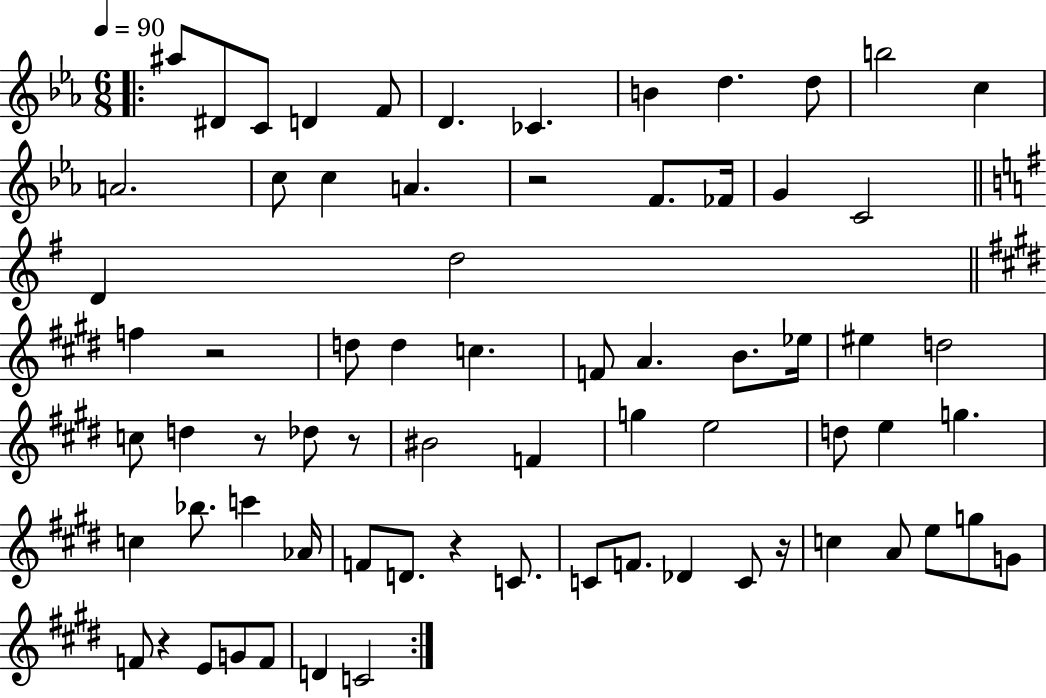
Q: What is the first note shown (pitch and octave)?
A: A#5